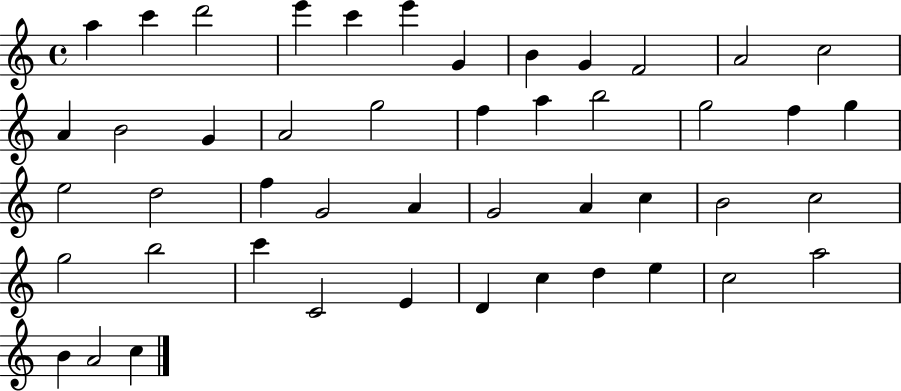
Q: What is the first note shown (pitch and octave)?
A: A5